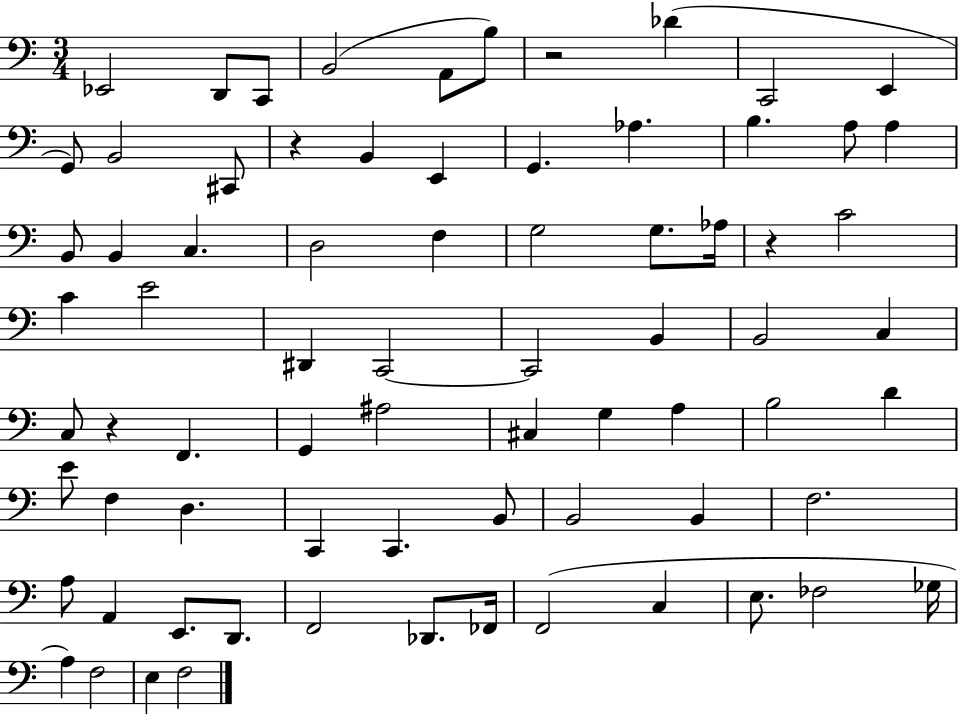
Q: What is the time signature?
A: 3/4